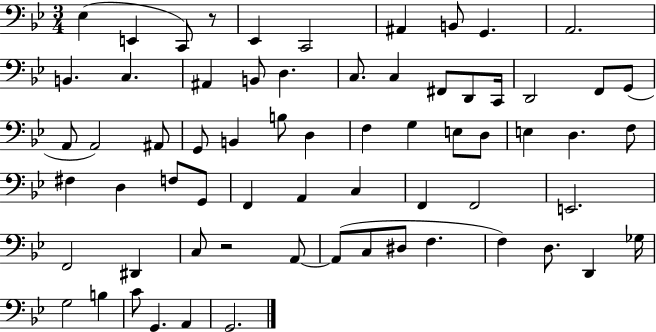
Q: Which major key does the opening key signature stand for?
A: Bb major